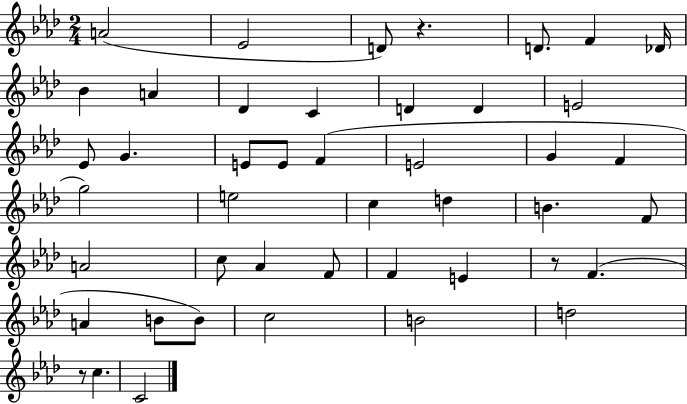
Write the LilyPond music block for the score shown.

{
  \clef treble
  \numericTimeSignature
  \time 2/4
  \key aes \major
  a'2( | ees'2 | d'8) r4. | d'8. f'4 des'16 | \break bes'4 a'4 | des'4 c'4 | d'4 d'4 | e'2 | \break ees'8 g'4. | e'8 e'8 f'4( | e'2 | g'4 f'4 | \break g''2) | e''2 | c''4 d''4 | b'4. f'8 | \break a'2 | c''8 aes'4 f'8 | f'4 e'4 | r8 f'4.( | \break a'4 b'8 b'8) | c''2 | b'2 | d''2 | \break r8 c''4. | c'2 | \bar "|."
}